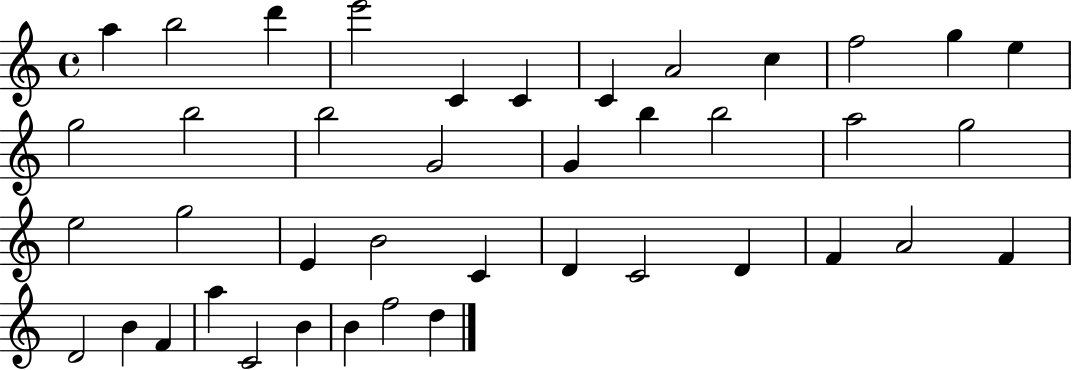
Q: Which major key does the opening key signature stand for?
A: C major